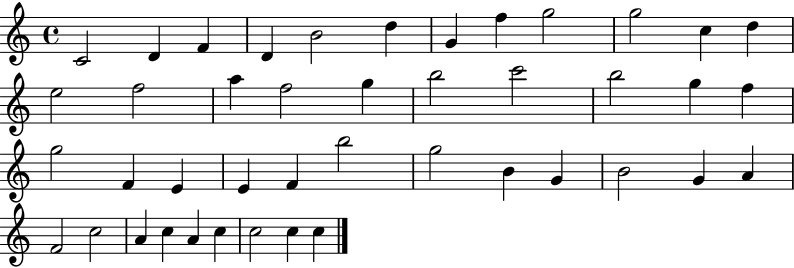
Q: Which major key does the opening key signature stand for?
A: C major